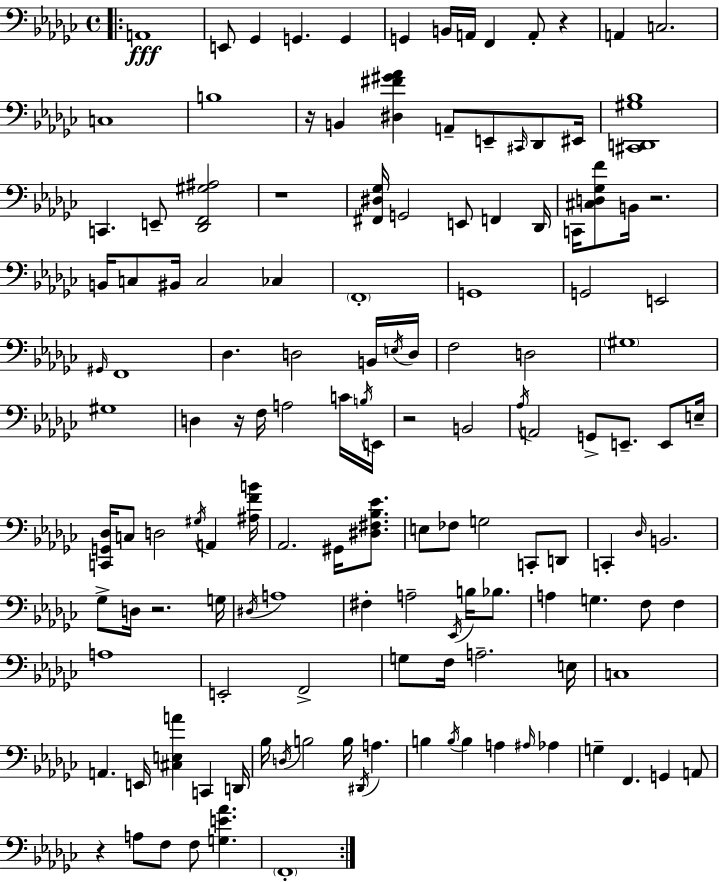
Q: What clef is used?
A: bass